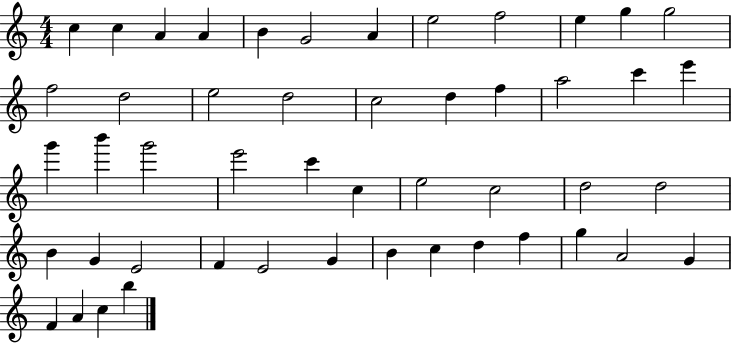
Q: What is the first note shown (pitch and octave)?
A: C5